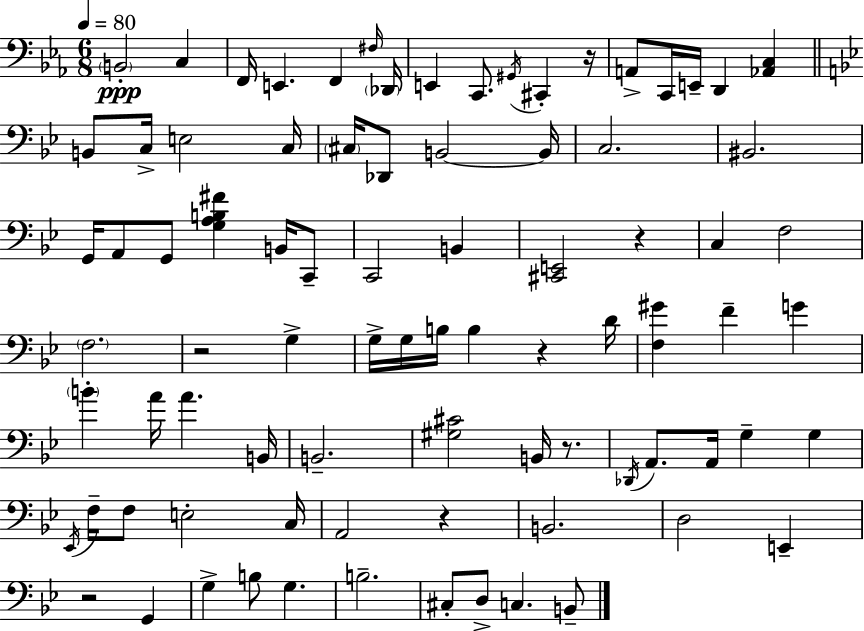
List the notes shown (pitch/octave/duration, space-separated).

B2/h C3/q F2/s E2/q. F2/q {F#3/s} Db2/s E2/q C2/e. {G#2/s} C#2/q R/s A2/e C2/s E2/s D2/q [Ab2,C3]/q B2/e C3/s E3/h C3/s C#3/s Db2/e B2/h B2/s C3/h. B#2/h. G2/s A2/e G2/e [G3,A3,B3,F#4]/q B2/s C2/e C2/h B2/q [C#2,E2]/h R/q C3/q F3/h F3/h. R/h G3/q G3/s G3/s B3/s B3/q R/q D4/s [F3,G#4]/q F4/q G4/q B4/q A4/s A4/q. B2/s B2/h. [G#3,C#4]/h B2/s R/e. {Db2/s} A2/e. A2/s G3/q G3/q {Eb2/s} F3/s F3/e E3/h C3/s A2/h R/q B2/h. D3/h E2/q R/h G2/q G3/q B3/e G3/q. B3/h. C#3/e D3/e C3/q. B2/e